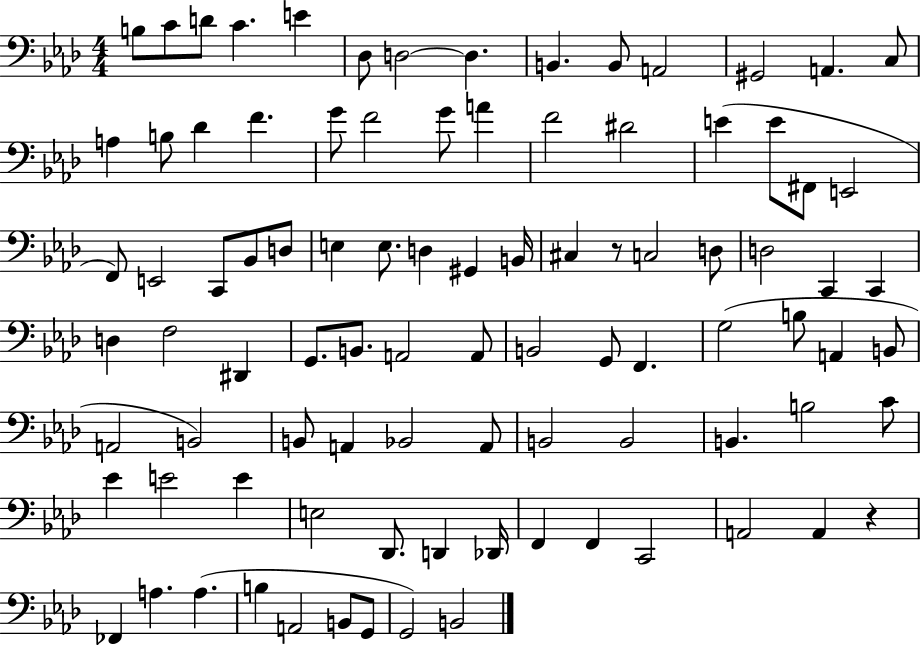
B3/e C4/e D4/e C4/q. E4/q Db3/e D3/h D3/q. B2/q. B2/e A2/h G#2/h A2/q. C3/e A3/q B3/e Db4/q F4/q. G4/e F4/h G4/e A4/q F4/h D#4/h E4/q E4/e F#2/e E2/h F2/e E2/h C2/e Bb2/e D3/e E3/q E3/e. D3/q G#2/q B2/s C#3/q R/e C3/h D3/e D3/h C2/q C2/q D3/q F3/h D#2/q G2/e. B2/e. A2/h A2/e B2/h G2/e F2/q. G3/h B3/e A2/q B2/e A2/h B2/h B2/e A2/q Bb2/h A2/e B2/h B2/h B2/q. B3/h C4/e Eb4/q E4/h E4/q E3/h Db2/e. D2/q Db2/s F2/q F2/q C2/h A2/h A2/q R/q Fb2/q A3/q. A3/q. B3/q A2/h B2/e G2/e G2/h B2/h